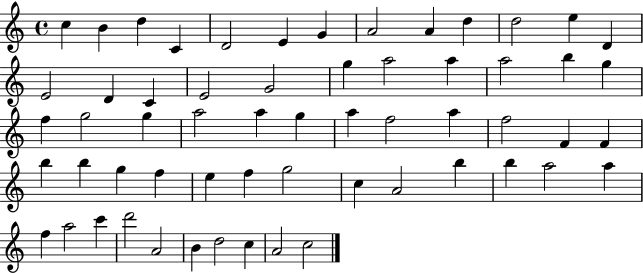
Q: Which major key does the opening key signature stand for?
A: C major